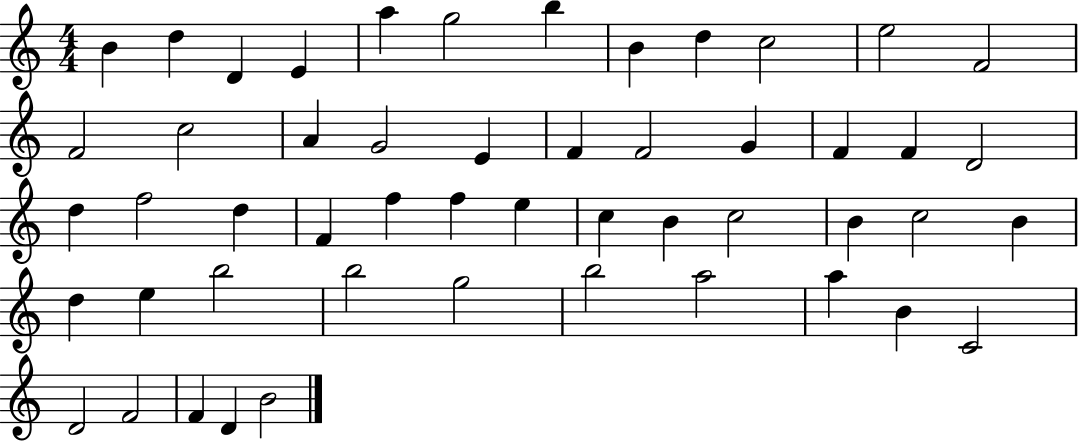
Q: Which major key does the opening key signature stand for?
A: C major